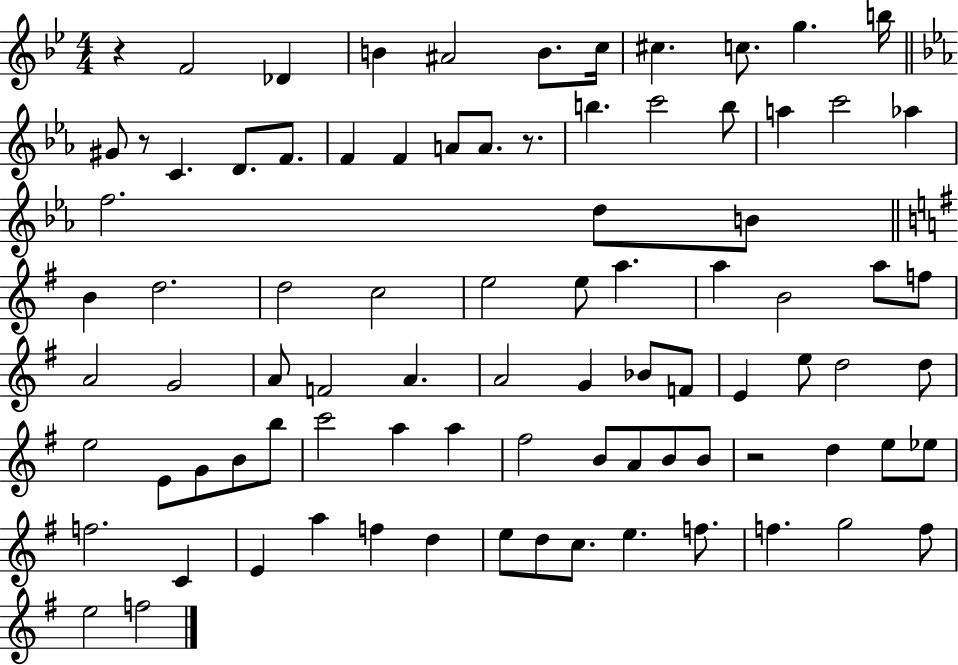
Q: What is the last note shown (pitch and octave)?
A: F5